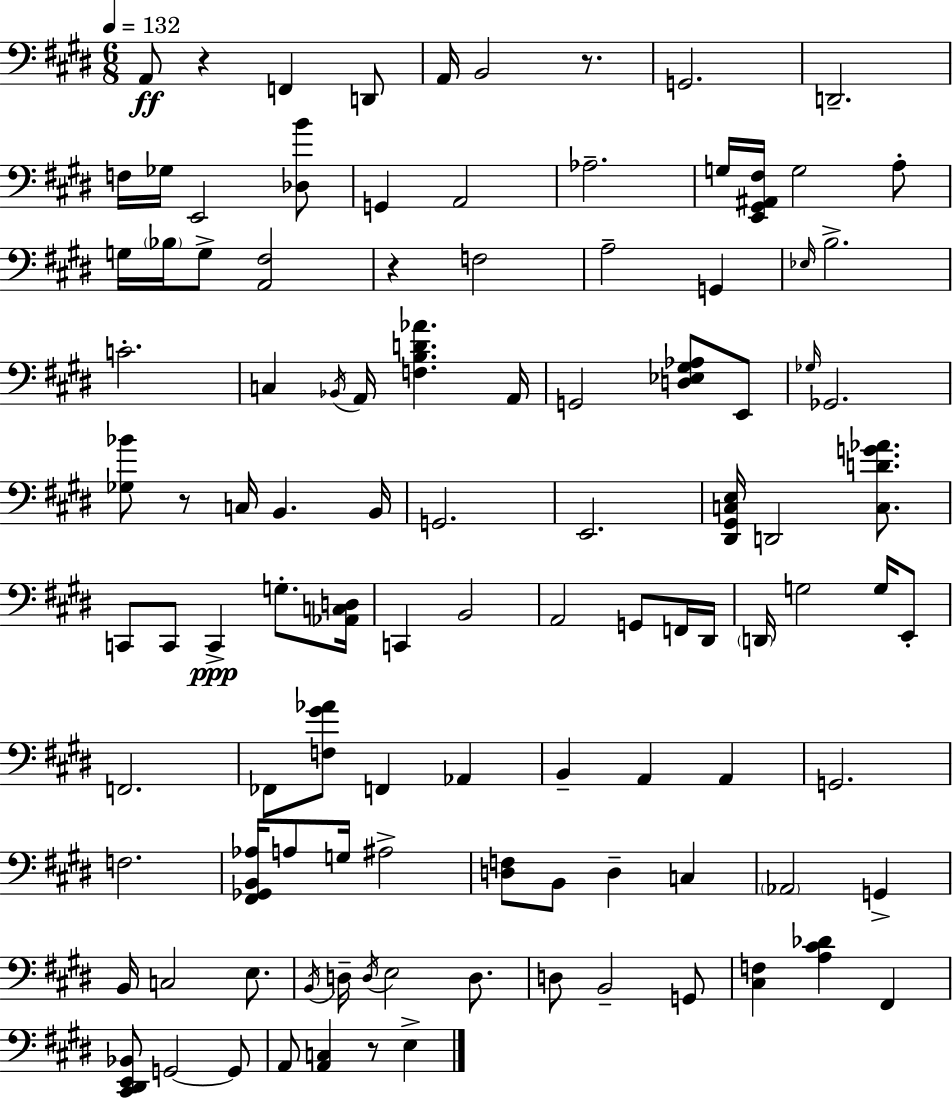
A2/e R/q F2/q D2/e A2/s B2/h R/e. G2/h. D2/h. F3/s Gb3/s E2/h [Db3,B4]/e G2/q A2/h Ab3/h. G3/s [E2,G#2,A#2,F#3]/s G3/h A3/e G3/s Bb3/s G3/e [A2,F#3]/h R/q F3/h A3/h G2/q {Eb3/s} B3/h. C4/h. C3/q {Bb2/s} A2/s [F3,B3,D4,Ab4]/q. A2/s G2/h [D3,Eb3,G#3,Ab3]/e E2/e {Gb3/s} Gb2/h. [Gb3,Bb4]/e R/e C3/s B2/q. B2/s G2/h. E2/h. [D#2,G#2,C3,E3]/s D2/h [C3,D4,G4,Ab4]/e. C2/e C2/e C2/q G3/e. [Ab2,C3,D3]/s C2/q B2/h A2/h G2/e F2/s D#2/s D2/s G3/h G3/s E2/e F2/h. Fb2/e [F3,G#4,Ab4]/e F2/q Ab2/q B2/q A2/q A2/q G2/h. F3/h. [F#2,Gb2,B2,Ab3]/s A3/e G3/s A#3/h [D3,F3]/e B2/e D3/q C3/q Ab2/h G2/q B2/s C3/h E3/e. {B2/s} D3/s {D3/s} E3/h D3/e. D3/e B2/h G2/e [C#3,F3]/q [A3,C#4,Db4]/q F#2/q [C#2,D#2,E2,Bb2]/e G2/h G2/e A2/e [A2,C3]/q R/e E3/q